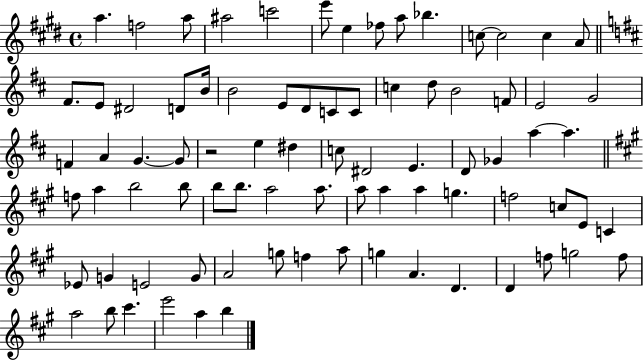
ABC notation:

X:1
T:
M:C
L:1/8
K:E
a3 =f4 a | ^a4 =c'4 | e' e2 _f a _b3 | =c- =c4 =c2 A ||
K:D
F3/2 E ^D4 =D B/2 | B4 E D =C =C | =c2 d B4 =F | E4 G4 |
=F2 A2 G3- G | z4 e2 ^d2 | =c ^D4 E3 | D _G2 a2- a3 ||
K:A
=f a2 b4 b | b b3/2 a4 a3/2 | a a2 a2 =g3 | =f4 =c E =C2 |
_E =G2 =E4 =G | A4 =g =f2 a | =g2 A3 D3 | D2 =f =g4 =f |
a4 b c'3 | e'4 a2 b2 |]